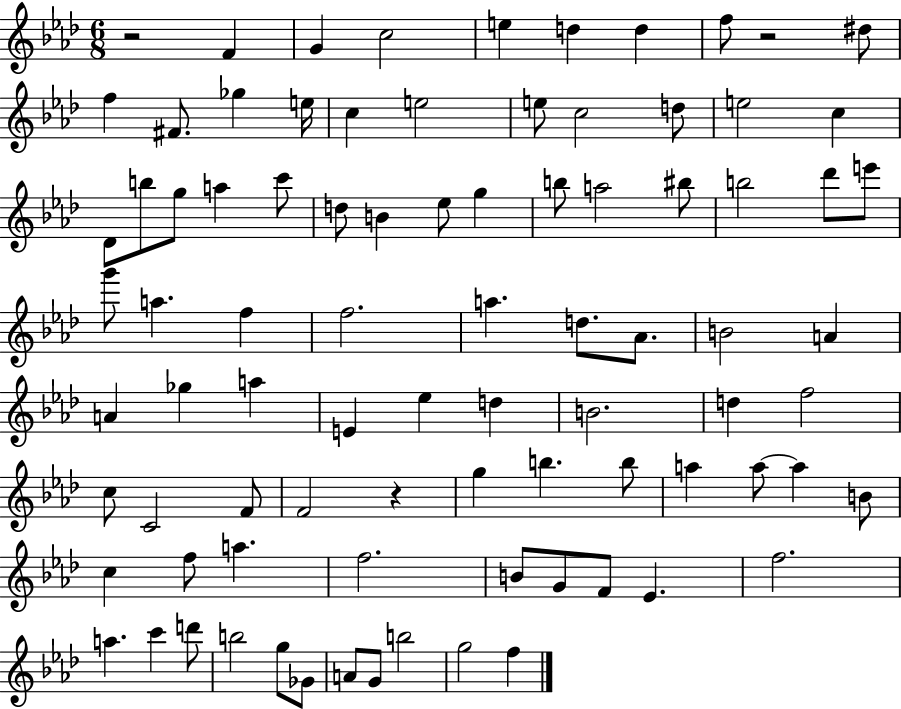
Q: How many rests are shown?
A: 3